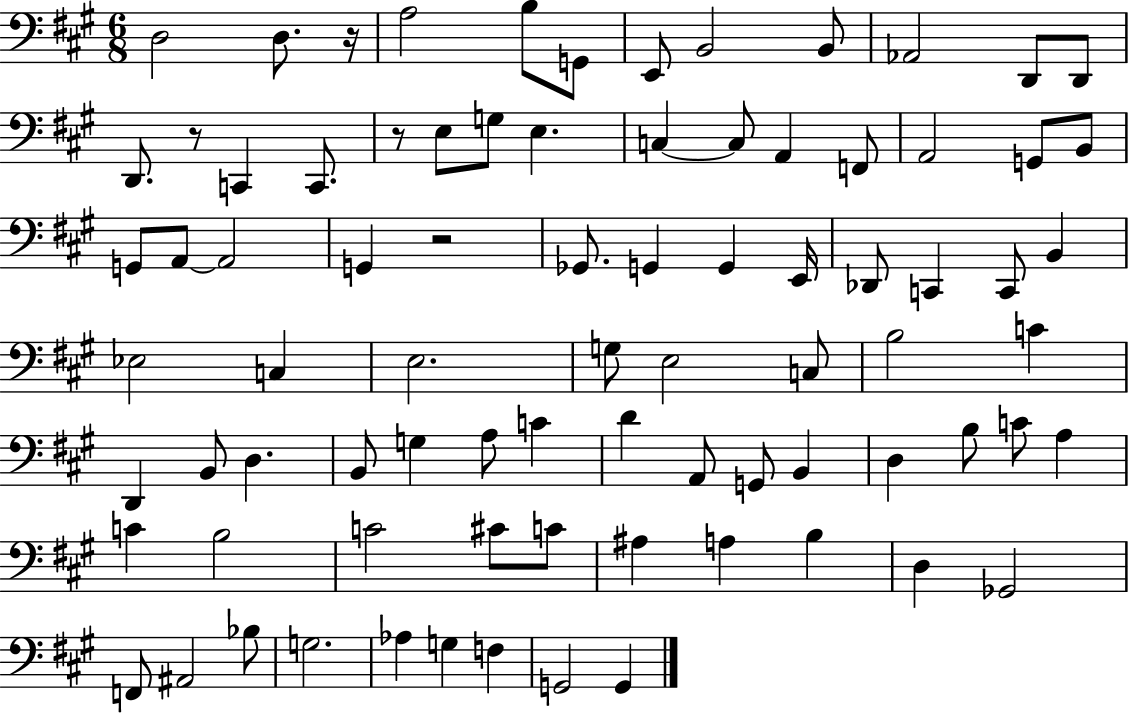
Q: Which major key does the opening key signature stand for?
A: A major